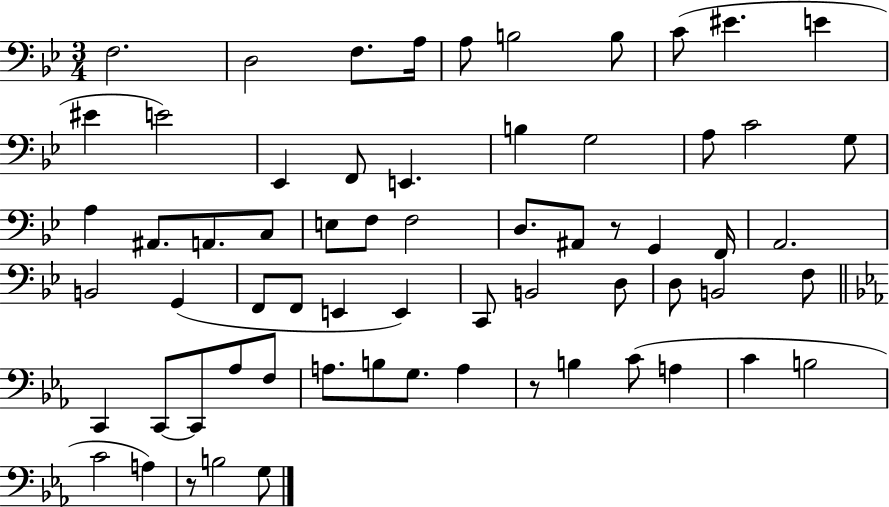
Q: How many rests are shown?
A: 3